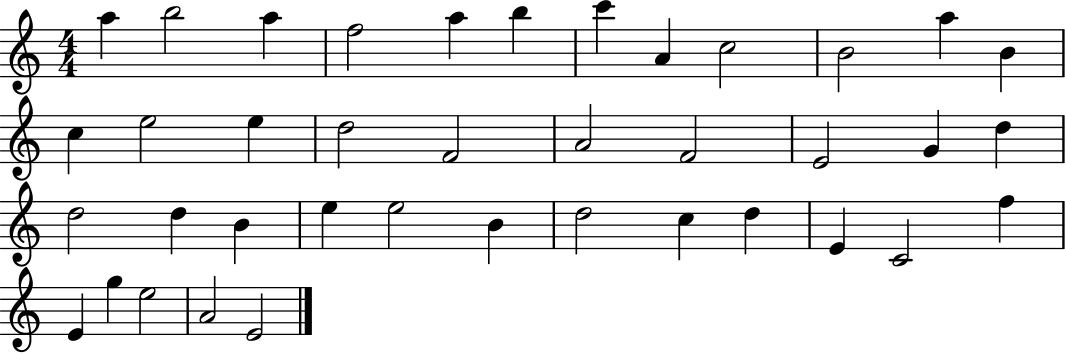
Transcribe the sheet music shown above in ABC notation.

X:1
T:
M:4/4
L:1/8
K:C
a2 b4 a2 | f4 a2 b2 | c'2 A2 c4 | B4 a2 B2 |
c2 e4 e2 | d4 F4 | A4 F4 | E4 G2 d2 |
d4 d2 B2 | e2 e4 B2 | d4 c2 d2 | E2 C4 f2 |
E2 g2 e4 | A4 E4 |]